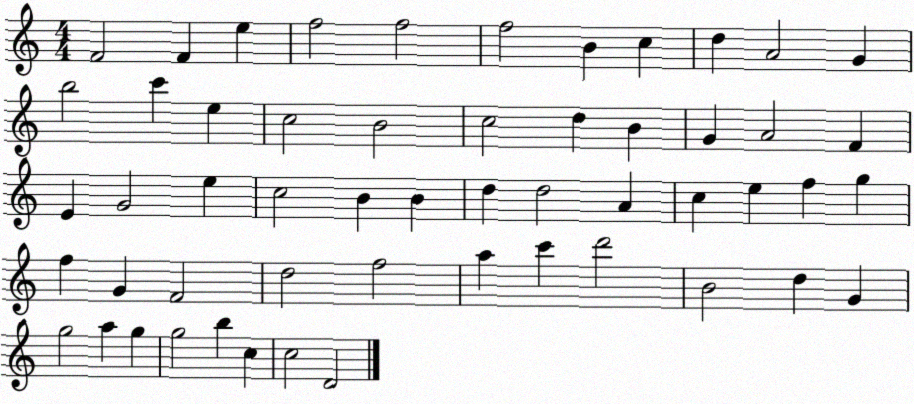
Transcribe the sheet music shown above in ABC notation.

X:1
T:
M:4/4
L:1/8
K:C
F4 F2 e2 | f4 f4 | f4 B2 c2 | d2 A4 G2 |
b4 c'2 e2 | c4 B4 | c4 d2 B2 | G2 A4 F2 |
E2 G4 e2 | c4 B2 B2 | d2 d4 A2 | c2 e2 f2 g2 |
f2 G2 F4 | d4 f4 | a2 c'2 d'4 | B4 d2 G2 |
g4 a2 g2 | g4 b2 c2 | c4 D4 |]